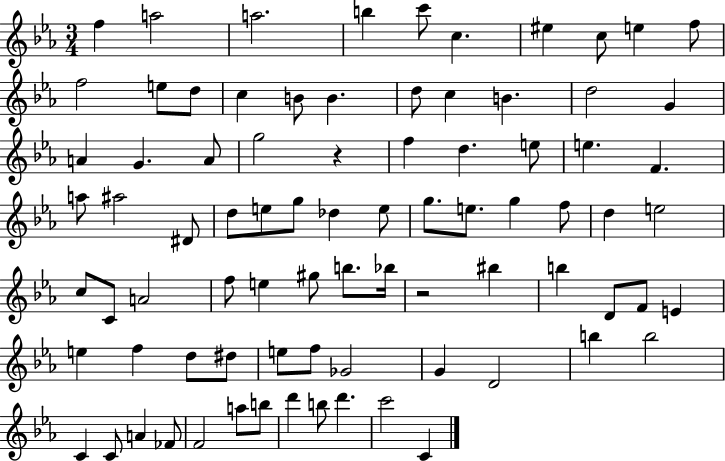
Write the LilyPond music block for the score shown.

{
  \clef treble
  \numericTimeSignature
  \time 3/4
  \key ees \major
  f''4 a''2 | a''2. | b''4 c'''8 c''4. | eis''4 c''8 e''4 f''8 | \break f''2 e''8 d''8 | c''4 b'8 b'4. | d''8 c''4 b'4. | d''2 g'4 | \break a'4 g'4. a'8 | g''2 r4 | f''4 d''4. e''8 | e''4. f'4. | \break a''8 ais''2 dis'8 | d''8 e''8 g''8 des''4 e''8 | g''8. e''8. g''4 f''8 | d''4 e''2 | \break c''8 c'8 a'2 | f''8 e''4 gis''8 b''8. bes''16 | r2 bis''4 | b''4 d'8 f'8 e'4 | \break e''4 f''4 d''8 dis''8 | e''8 f''8 ges'2 | g'4 d'2 | b''4 b''2 | \break c'4 c'8 a'4 fes'8 | f'2 a''8 b''8 | d'''4 b''8 d'''4. | c'''2 c'4 | \break \bar "|."
}